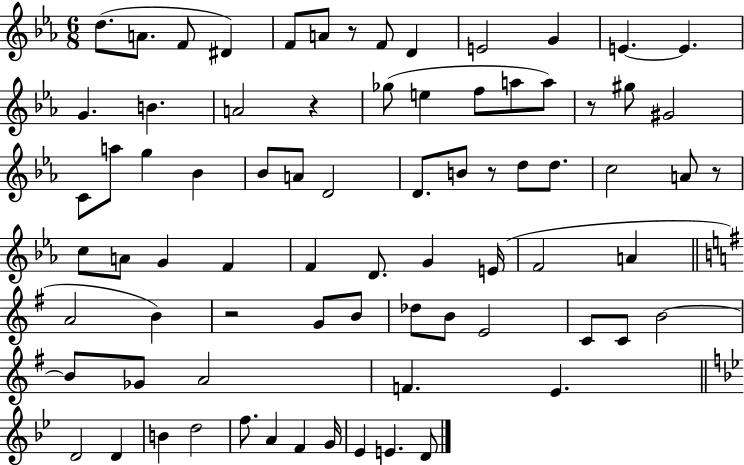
D5/e. A4/e. F4/e D#4/q F4/e A4/e R/e F4/e D4/q E4/h G4/q E4/q. E4/q. G4/q. B4/q. A4/h R/q Gb5/e E5/q F5/e A5/e A5/e R/e G#5/e G#4/h C4/e A5/e G5/q Bb4/q Bb4/e A4/e D4/h D4/e. B4/e R/e D5/e D5/e. C5/h A4/e R/e C5/e A4/e G4/q F4/q F4/q D4/e. G4/q E4/s F4/h A4/q A4/h B4/q R/h G4/e B4/e Db5/e B4/e E4/h C4/e C4/e B4/h B4/e Gb4/e A4/h F4/q. E4/q. D4/h D4/q B4/q D5/h F5/e. A4/q F4/q G4/s Eb4/q E4/q. D4/e